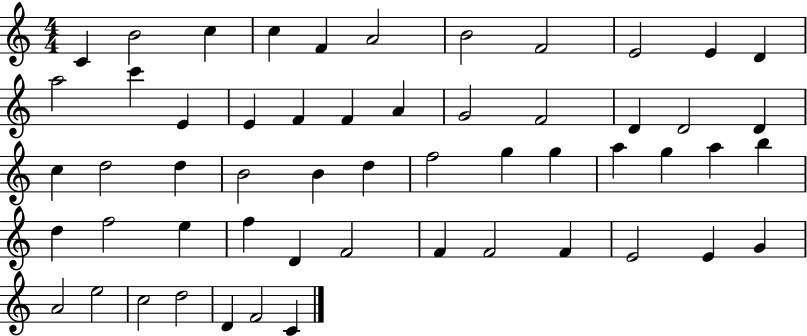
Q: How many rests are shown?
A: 0